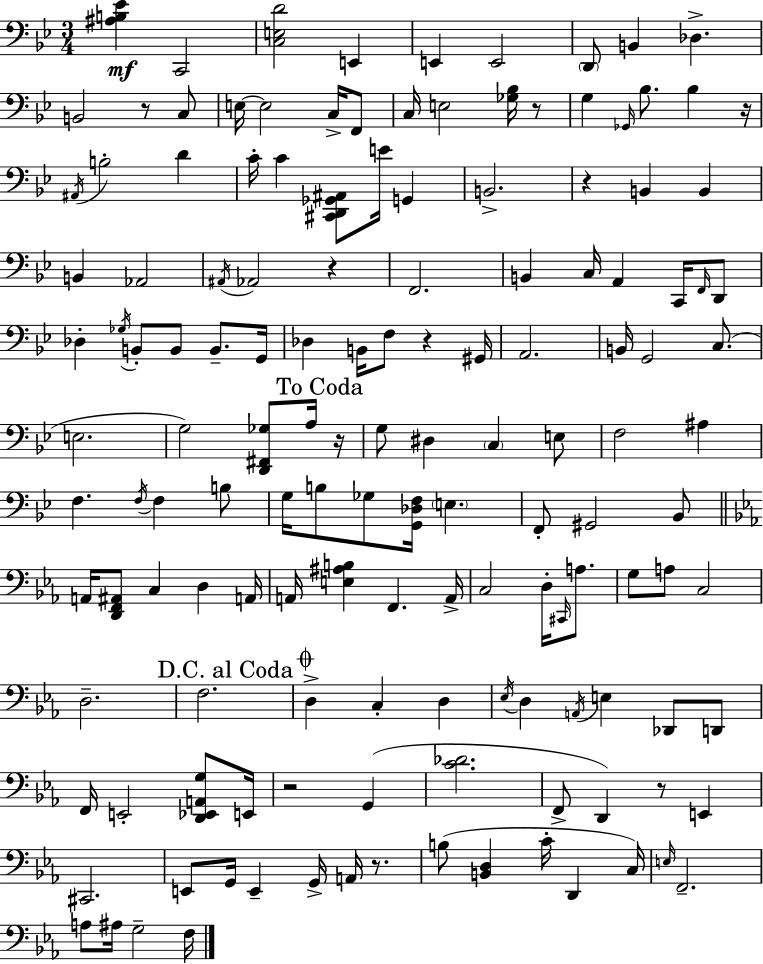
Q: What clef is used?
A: bass